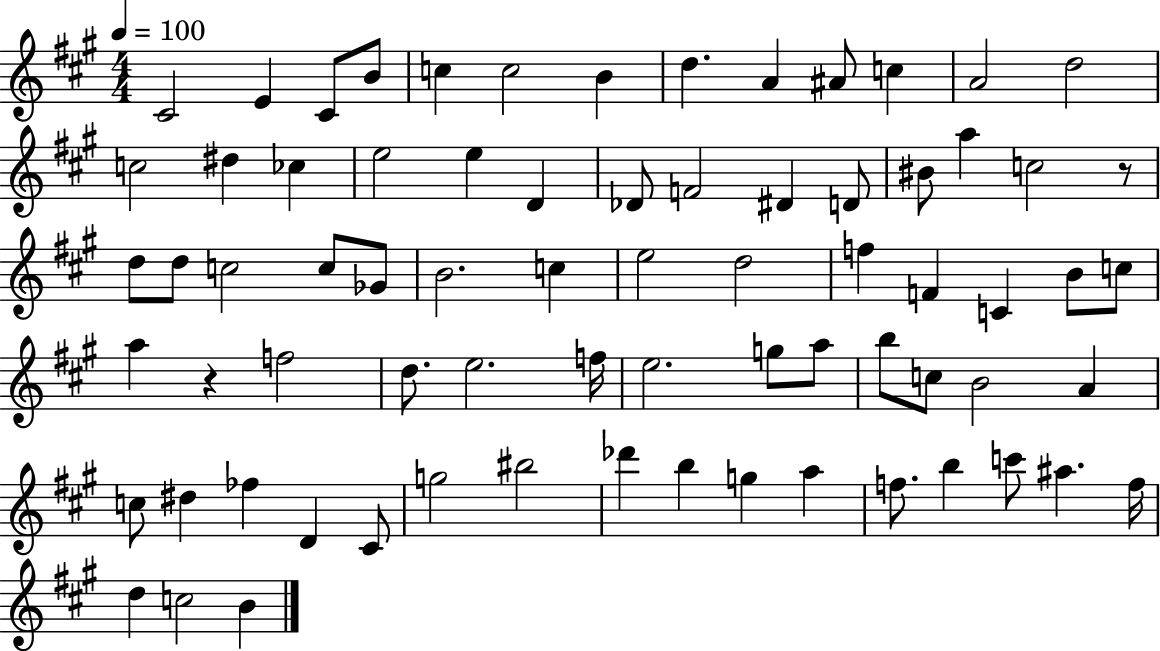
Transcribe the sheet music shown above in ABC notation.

X:1
T:
M:4/4
L:1/8
Q:1/4=100
K:A
C4 E2 C B | =c2 =c4 B2 | d3 A2 ^A =c2 | A4 d4 |
=c4 ^d2 _c2 | e4 e2 D2 | _D =F4 ^D2 =D | ^B a2 =c4 z |
d d =c4 =c _G | B6 =c2 | e4 d4 | =f2 =F2 =C2 B =c |
a2 z2 =f4 | d3/2 e6 =f/2 | e6 =g a | b =c B4 A2 |
=c ^d2 _f2 =D2 ^C | =g4 ^b4 | _d'2 b2 =g2 a2 | =f3/2 b2 =c' ^a3 =f/2 |
d2 =c4 B2 |]